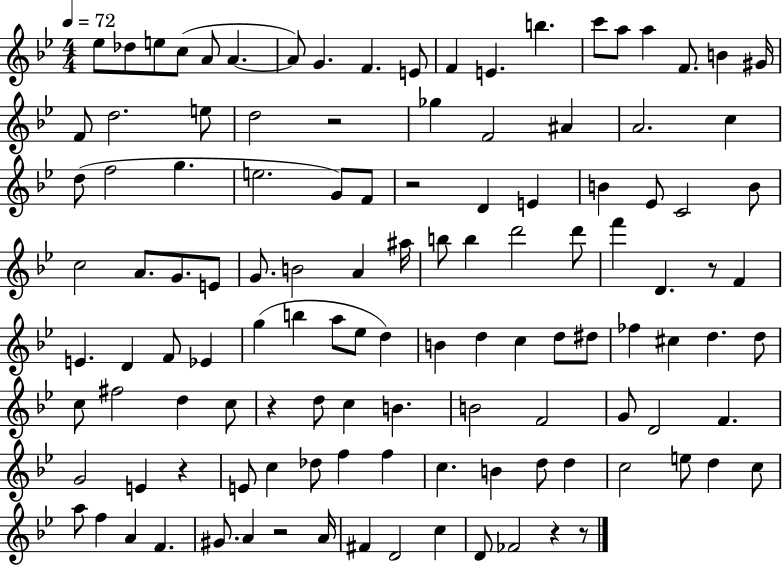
Eb5/e Db5/e E5/e C5/e A4/e A4/q. A4/e G4/q. F4/q. E4/e F4/q E4/q. B5/q. C6/e A5/e A5/q F4/e. B4/q G#4/s F4/e D5/h. E5/e D5/h R/h Gb5/q F4/h A#4/q A4/h. C5/q D5/e F5/h G5/q. E5/h. G4/e F4/e R/h D4/q E4/q B4/q Eb4/e C4/h B4/e C5/h A4/e. G4/e. E4/e G4/e. B4/h A4/q A#5/s B5/e B5/q D6/h D6/e F6/q D4/q. R/e F4/q E4/q. D4/q F4/e Eb4/q G5/q B5/q A5/e Eb5/e D5/q B4/q D5/q C5/q D5/e D#5/e Fb5/q C#5/q D5/q. D5/e C5/e F#5/h D5/q C5/e R/q D5/e C5/q B4/q. B4/h F4/h G4/e D4/h F4/q. G4/h E4/q R/q E4/e C5/q Db5/e F5/q F5/q C5/q. B4/q D5/e D5/q C5/h E5/e D5/q C5/e A5/e F5/q A4/q F4/q. G#4/e. A4/q R/h A4/s F#4/q D4/h C5/q D4/e Fb4/h R/q R/e